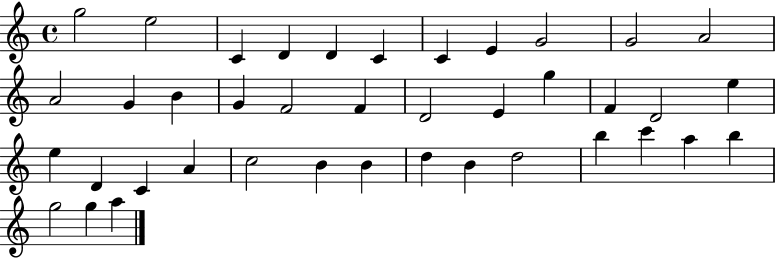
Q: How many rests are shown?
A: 0